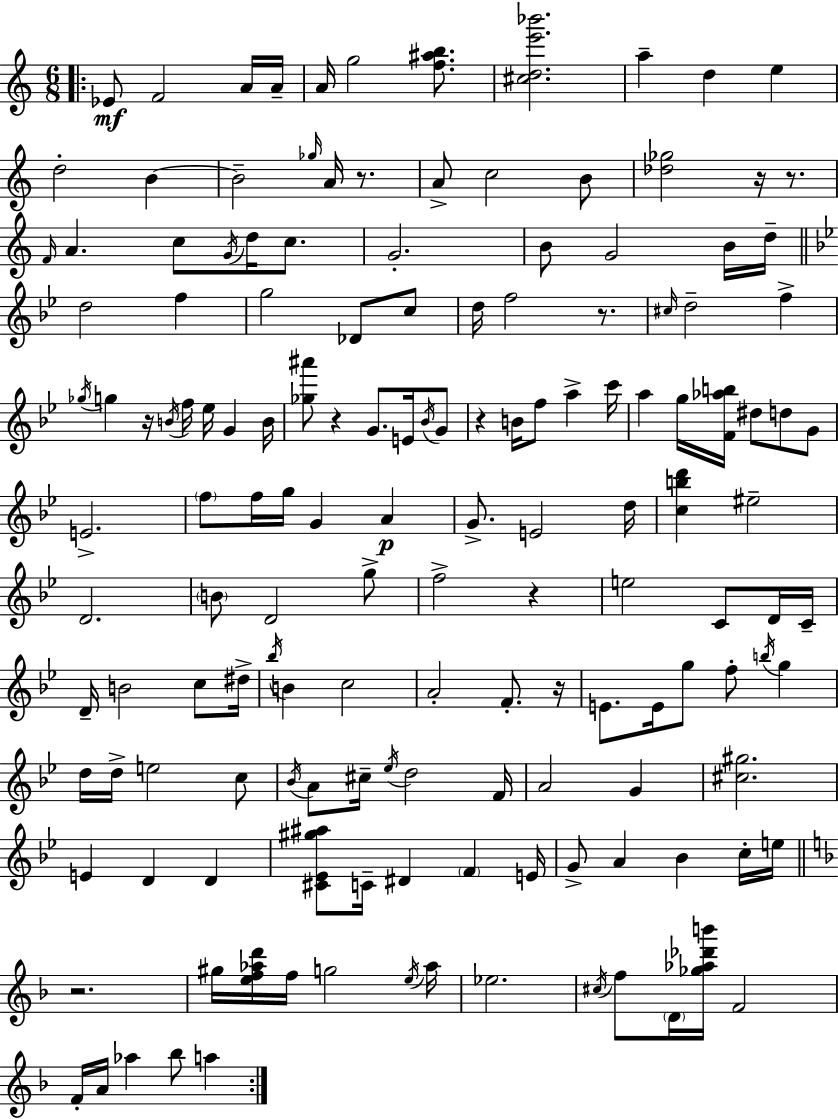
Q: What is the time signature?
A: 6/8